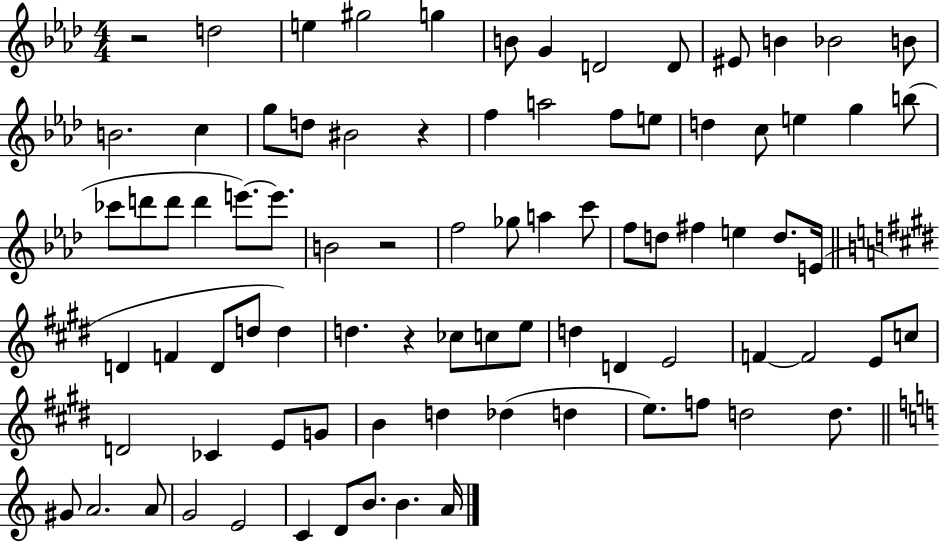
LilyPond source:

{
  \clef treble
  \numericTimeSignature
  \time 4/4
  \key aes \major
  r2 d''2 | e''4 gis''2 g''4 | b'8 g'4 d'2 d'8 | eis'8 b'4 bes'2 b'8 | \break b'2. c''4 | g''8 d''8 bis'2 r4 | f''4 a''2 f''8 e''8 | d''4 c''8 e''4 g''4 b''8( | \break ces'''8 d'''8 d'''8 d'''4 e'''8.~) e'''8. | b'2 r2 | f''2 ges''8 a''4 c'''8 | f''8 d''8 fis''4 e''4 d''8. e'16( | \break \bar "||" \break \key e \major d'4 f'4 d'8 d''8 d''4) | d''4. r4 ces''8 c''8 e''8 | d''4 d'4 e'2 | f'4~ f'2 e'8 c''8 | \break d'2 ces'4 e'8 g'8 | b'4 d''4 des''4( d''4 | e''8.) f''8 d''2 d''8. | \bar "||" \break \key a \minor gis'8 a'2. a'8 | g'2 e'2 | c'4 d'8 b'8. b'4. a'16 | \bar "|."
}